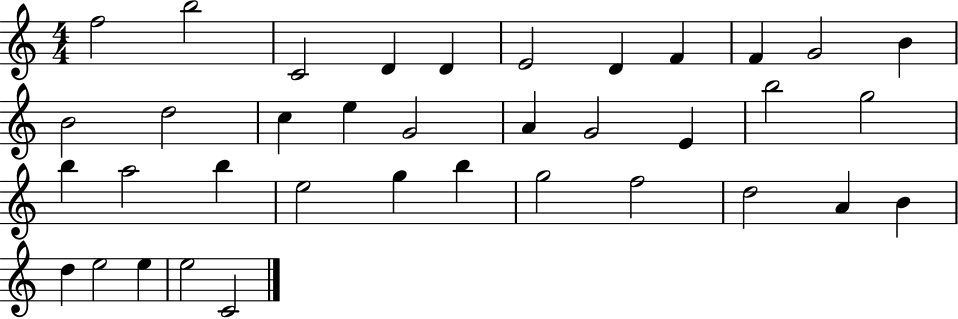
F5/h B5/h C4/h D4/q D4/q E4/h D4/q F4/q F4/q G4/h B4/q B4/h D5/h C5/q E5/q G4/h A4/q G4/h E4/q B5/h G5/h B5/q A5/h B5/q E5/h G5/q B5/q G5/h F5/h D5/h A4/q B4/q D5/q E5/h E5/q E5/h C4/h